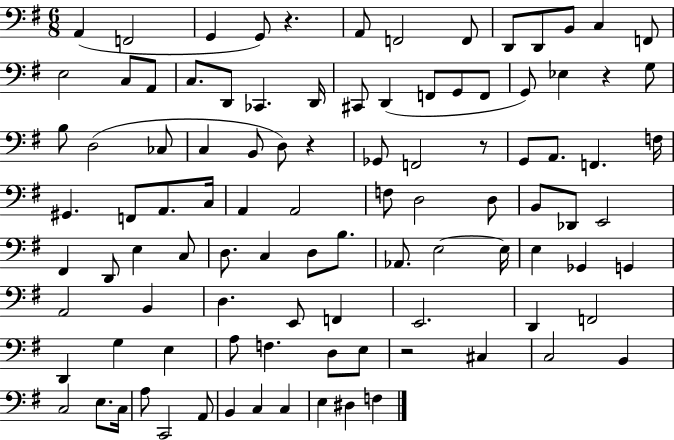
X:1
T:
M:6/8
L:1/8
K:G clef=bass
(A,,2 =F,,4 | G,,2 G,,) z3 | A,, =F,,4 =F,, | D,, D,, B,, C,2 =F,, |
E,4 C, A,, | C,3/2 D,, _C,,3 D,,/2 | ^C,, (D,,2 =F,, G,, =F,, | G,,) _E,2 z2 G, |
B, (D,4 _C, | C,2 B,, D,) z2 | _G,, =F,,4 z | G,, A,,3/2 =F,,3 =F,/2 |
^G,,3 =F,, A,,3/2 C,/2 | A,,2 A,,4 | =F, D,4 D, | B,, _D,, E,,4 |
F,,2 D,, E,2 C, | D,3/2 C,2 D, B,3/2 | _A,,3/2 E,4- E,/2 | E,2 _G,,2 =G,,2 |
A,,4 B,,2 | D,3 E,, =F,,2 | E,,6 | D,,2 =F,,4 |
D,,2 G,2 E,2 | A, =F,3 D, E, | z4 ^C,2 | C,4 B,,2 |
C,4 E,3/2 C,/2 | A, C,,4 A,, | B,,2 C,2 C,2 | E,2 ^D,2 =F,2 |]